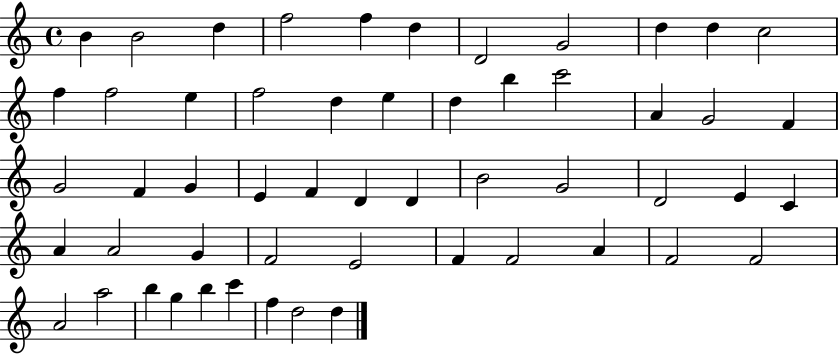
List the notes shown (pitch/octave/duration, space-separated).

B4/q B4/h D5/q F5/h F5/q D5/q D4/h G4/h D5/q D5/q C5/h F5/q F5/h E5/q F5/h D5/q E5/q D5/q B5/q C6/h A4/q G4/h F4/q G4/h F4/q G4/q E4/q F4/q D4/q D4/q B4/h G4/h D4/h E4/q C4/q A4/q A4/h G4/q F4/h E4/h F4/q F4/h A4/q F4/h F4/h A4/h A5/h B5/q G5/q B5/q C6/q F5/q D5/h D5/q